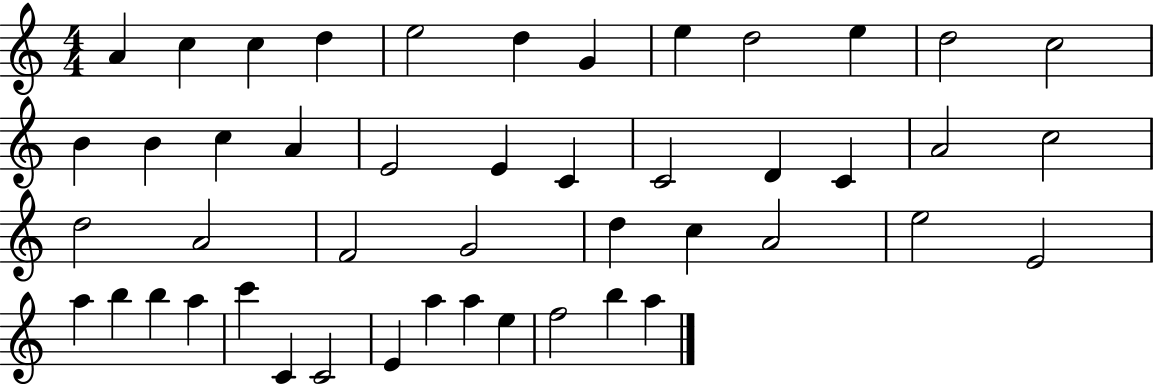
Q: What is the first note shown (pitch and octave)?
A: A4